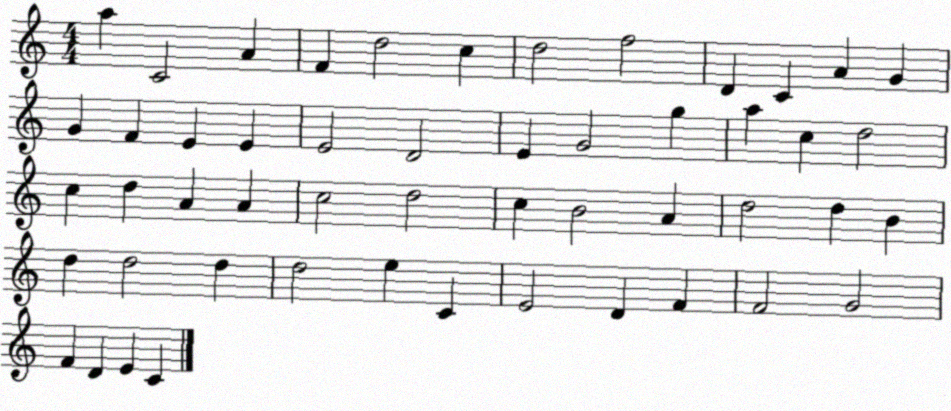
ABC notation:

X:1
T:
M:4/4
L:1/8
K:C
a2 C4 A2 | F2 d4 c2 | d4 f4 | D2 C2 A2 G2 |
G2 F2 E2 E2 | E4 D4 | E2 G4 g2 | a2 c2 d4 |
c2 d2 A2 A2 | c4 d4 | c2 B4 A2 | d4 d2 B2 |
d2 d4 d2 | d4 e2 C2 | E4 D2 F2 | F4 G4 |
F2 D2 E2 C2 |]